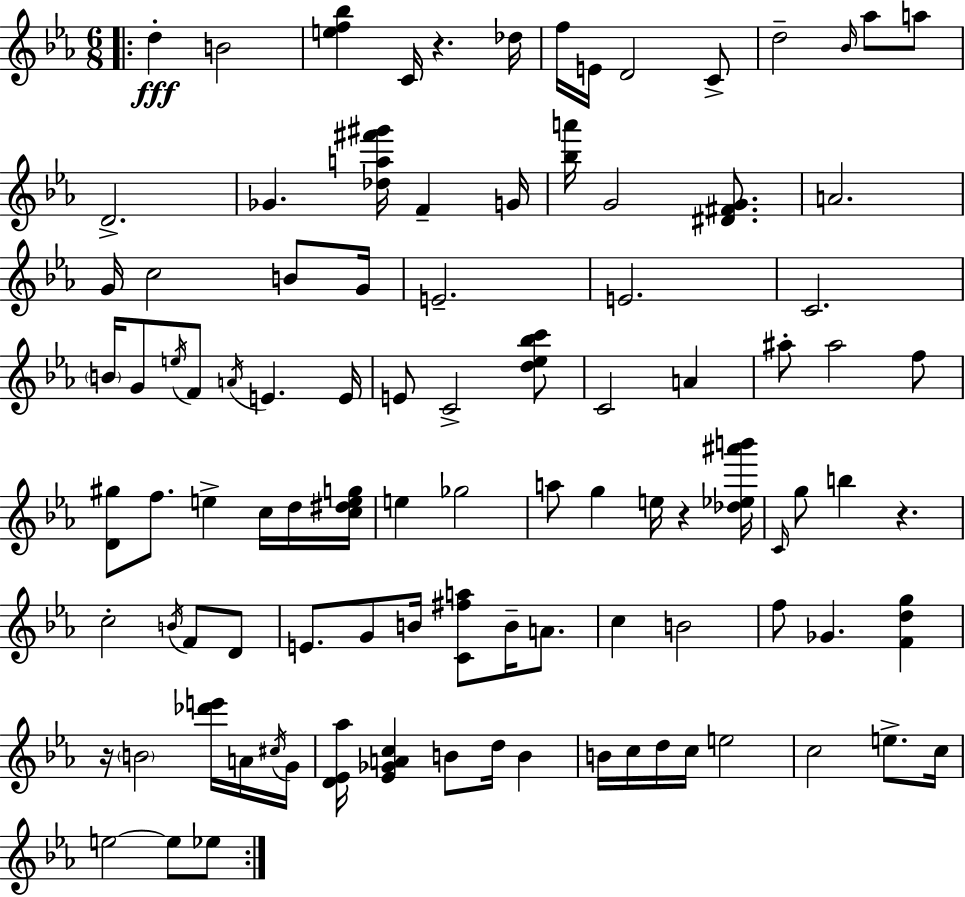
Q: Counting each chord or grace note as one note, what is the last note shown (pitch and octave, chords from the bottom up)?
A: Eb5